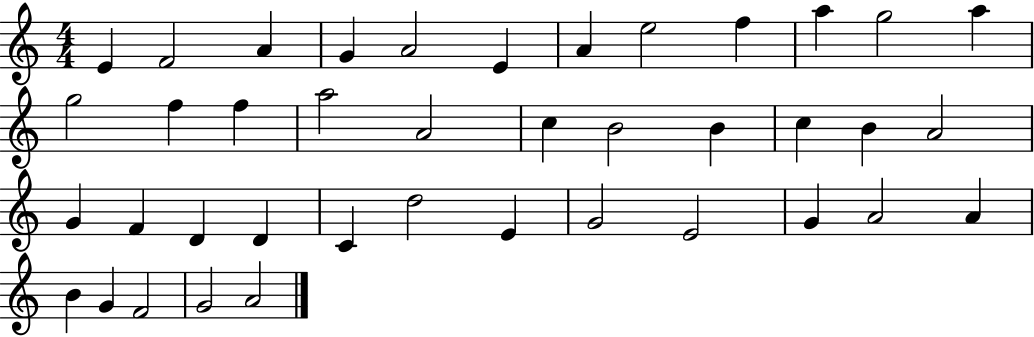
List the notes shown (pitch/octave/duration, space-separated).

E4/q F4/h A4/q G4/q A4/h E4/q A4/q E5/h F5/q A5/q G5/h A5/q G5/h F5/q F5/q A5/h A4/h C5/q B4/h B4/q C5/q B4/q A4/h G4/q F4/q D4/q D4/q C4/q D5/h E4/q G4/h E4/h G4/q A4/h A4/q B4/q G4/q F4/h G4/h A4/h